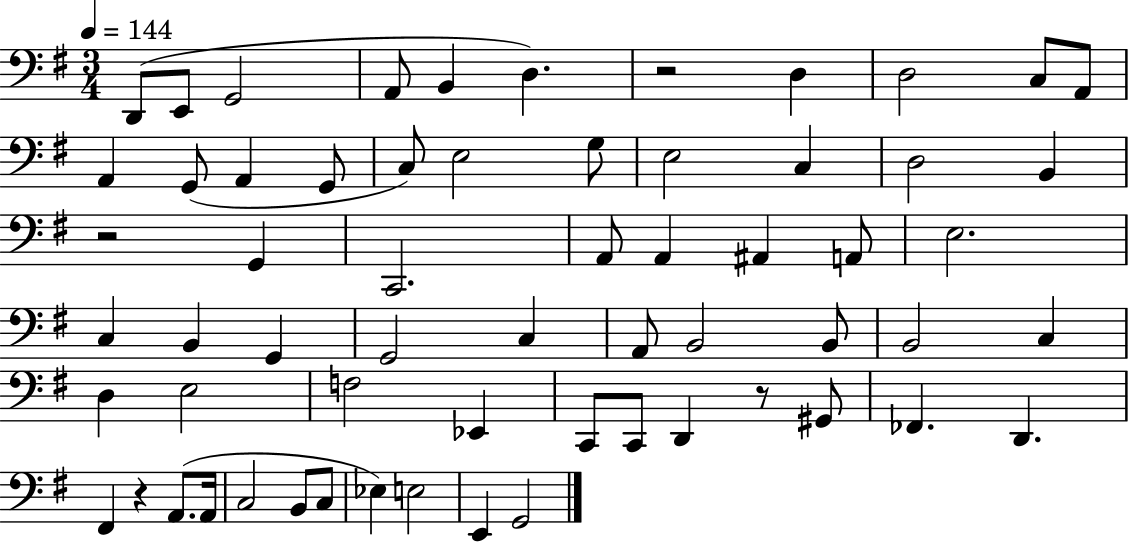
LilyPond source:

{
  \clef bass
  \numericTimeSignature
  \time 3/4
  \key g \major
  \tempo 4 = 144
  d,8( e,8 g,2 | a,8 b,4 d4.) | r2 d4 | d2 c8 a,8 | \break a,4 g,8( a,4 g,8 | c8) e2 g8 | e2 c4 | d2 b,4 | \break r2 g,4 | c,2. | a,8 a,4 ais,4 a,8 | e2. | \break c4 b,4 g,4 | g,2 c4 | a,8 b,2 b,8 | b,2 c4 | \break d4 e2 | f2 ees,4 | c,8 c,8 d,4 r8 gis,8 | fes,4. d,4. | \break fis,4 r4 a,8.( a,16 | c2 b,8 c8 | ees4) e2 | e,4 g,2 | \break \bar "|."
}